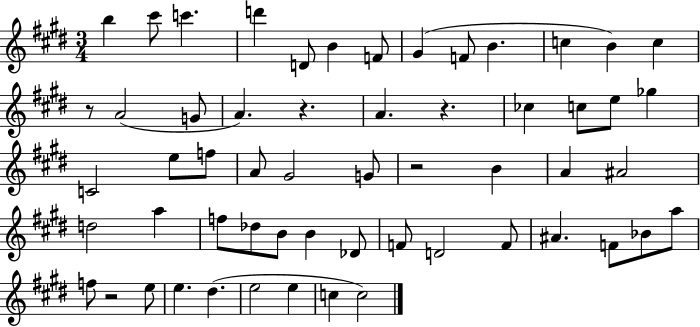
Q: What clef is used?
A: treble